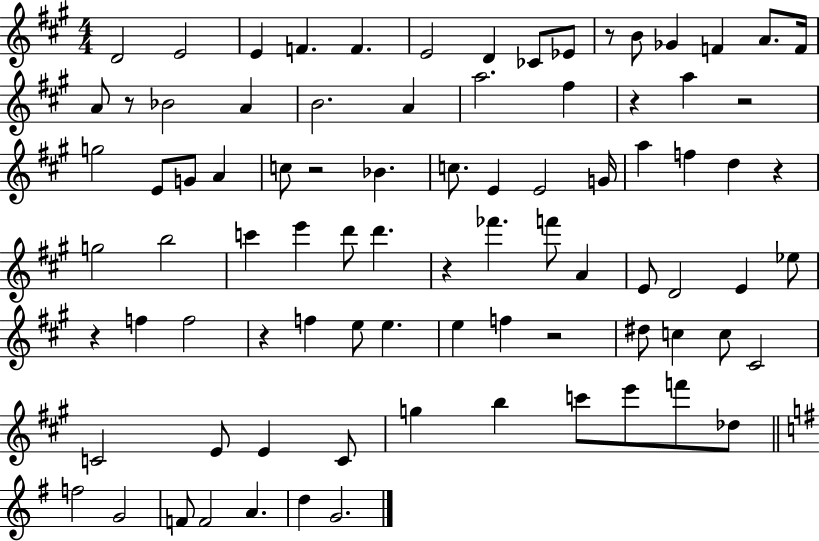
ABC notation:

X:1
T:
M:4/4
L:1/8
K:A
D4 E4 | E2 =F3 =F3 | E4 D2 _C _E | z B _G2 =F2 A3/2 =F/2 |
A z _B4 A2 | B6 A2 | a6 f2 | z2 a2 z4 |
=g4 E =G A2 | =c z4 _B3 | =c3/2 E2 E4 =G/2 | a2 =f2 d2 z2 |
=g4 b4 | =c'2 e'2 d' d'3 | z2 _f'3 =f' A2 | E D4 E2 _e |
z2 =f2 =f4 | z2 =f2 e e3 | e2 =f2 z4 | ^d =c2 =c ^C4 |
=C4 E E2 =C | =g2 b2 =c' e' =f' _d ||
K:G
=f4 G4 | =F =F4 A3 | d2 G6 |]